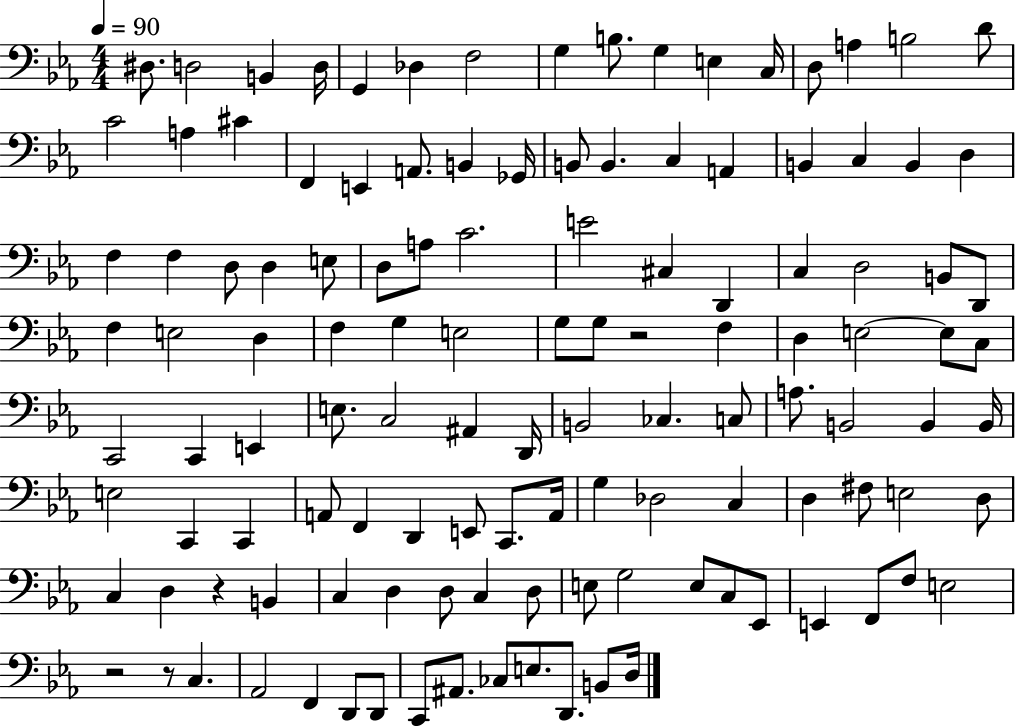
D#3/e. D3/h B2/q D3/s G2/q Db3/q F3/h G3/q B3/e. G3/q E3/q C3/s D3/e A3/q B3/h D4/e C4/h A3/q C#4/q F2/q E2/q A2/e. B2/q Gb2/s B2/e B2/q. C3/q A2/q B2/q C3/q B2/q D3/q F3/q F3/q D3/e D3/q E3/e D3/e A3/e C4/h. E4/h C#3/q D2/q C3/q D3/h B2/e D2/e F3/q E3/h D3/q F3/q G3/q E3/h G3/e G3/e R/h F3/q D3/q E3/h E3/e C3/e C2/h C2/q E2/q E3/e. C3/h A#2/q D2/s B2/h Cb3/q. C3/e A3/e. B2/h B2/q B2/s E3/h C2/q C2/q A2/e F2/q D2/q E2/e C2/e. A2/s G3/q Db3/h C3/q D3/q F#3/e E3/h D3/e C3/q D3/q R/q B2/q C3/q D3/q D3/e C3/q D3/e E3/e G3/h E3/e C3/e Eb2/e E2/q F2/e F3/e E3/h R/h R/e C3/q. Ab2/h F2/q D2/e D2/e C2/e A#2/e. Cb3/e E3/e. D2/e. B2/e D3/s